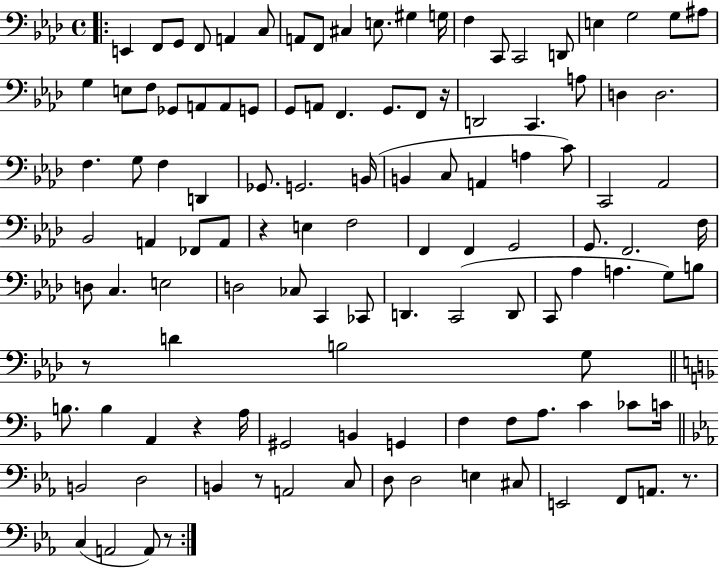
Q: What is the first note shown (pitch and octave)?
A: E2